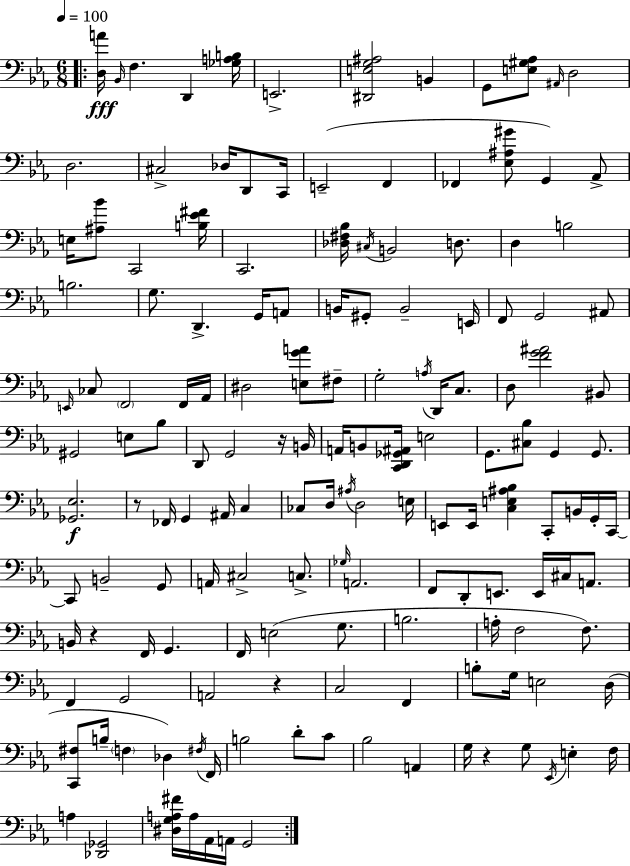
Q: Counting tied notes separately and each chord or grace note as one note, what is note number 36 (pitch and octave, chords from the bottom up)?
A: G3